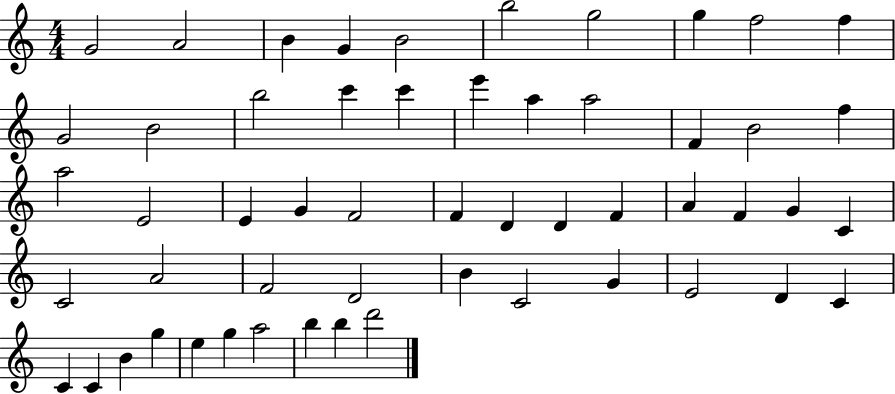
G4/h A4/h B4/q G4/q B4/h B5/h G5/h G5/q F5/h F5/q G4/h B4/h B5/h C6/q C6/q E6/q A5/q A5/h F4/q B4/h F5/q A5/h E4/h E4/q G4/q F4/h F4/q D4/q D4/q F4/q A4/q F4/q G4/q C4/q C4/h A4/h F4/h D4/h B4/q C4/h G4/q E4/h D4/q C4/q C4/q C4/q B4/q G5/q E5/q G5/q A5/h B5/q B5/q D6/h